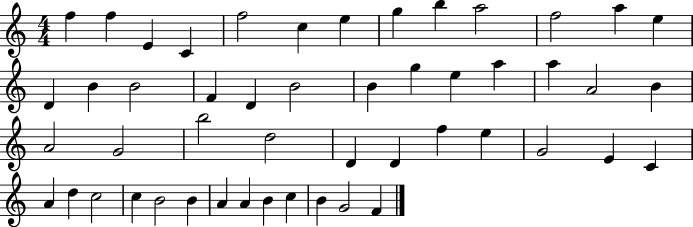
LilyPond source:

{
  \clef treble
  \numericTimeSignature
  \time 4/4
  \key c \major
  f''4 f''4 e'4 c'4 | f''2 c''4 e''4 | g''4 b''4 a''2 | f''2 a''4 e''4 | \break d'4 b'4 b'2 | f'4 d'4 b'2 | b'4 g''4 e''4 a''4 | a''4 a'2 b'4 | \break a'2 g'2 | b''2 d''2 | d'4 d'4 f''4 e''4 | g'2 e'4 c'4 | \break a'4 d''4 c''2 | c''4 b'2 b'4 | a'4 a'4 b'4 c''4 | b'4 g'2 f'4 | \break \bar "|."
}